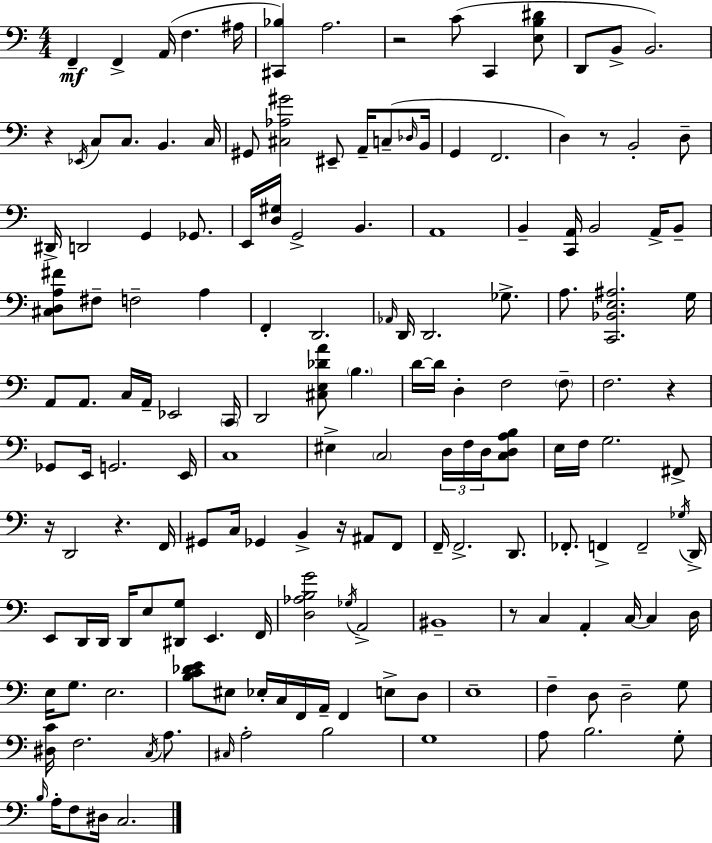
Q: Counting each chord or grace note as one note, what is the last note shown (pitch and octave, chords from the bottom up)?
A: C3